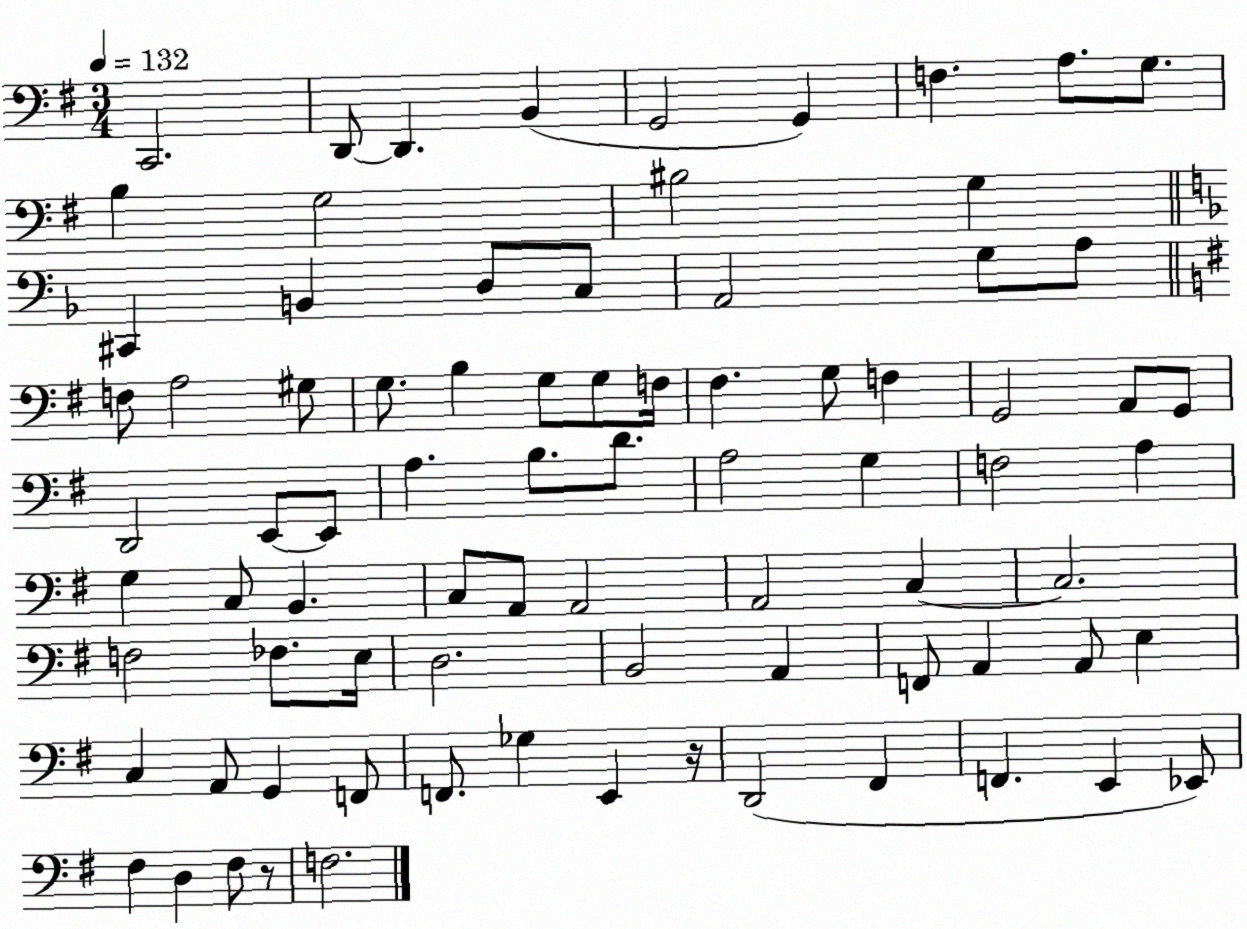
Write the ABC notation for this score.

X:1
T:
M:3/4
L:1/8
Q:1/4=132
K:G clef=bass
C,,6 | D,,- D,,3 (B,,2 | G,,4 G,,2) | =F,3 A,3/2 G,3/2 |
B,2 G,4 | ^B,4 G,2 ||
K:Dm clef=bass
^C,,2 =B,,2 D, =C, | A,,4 G, A, ||
K:G clef=bass
=F, A,4 ^G, | G,3/2 B,2 G, G, =F,/2 | F,3 G, =F,2 | G,,4 A,, G,, |
D,,4 E,,- E,, | A,3 B,3/2 D3/2 | A,4 G,2 | =F,4 A,2 |
G,2 C, B,,3 | C, A,, A,,4 | A,,4 C,2- | C,6 |
=F,4 _F,3/2 E,/2 | D,6 | B,,4 A,,2 | =F,, A,,2 A,, E,2 |
C,2 A,, G,,2 =F,, | =F,,3/2 _G,2 E,,2 z/2 | (D,,4 F,,2 | =F,,3 E,,2 _E,,) |
F,2 D,2 F, z | =F,6 |]